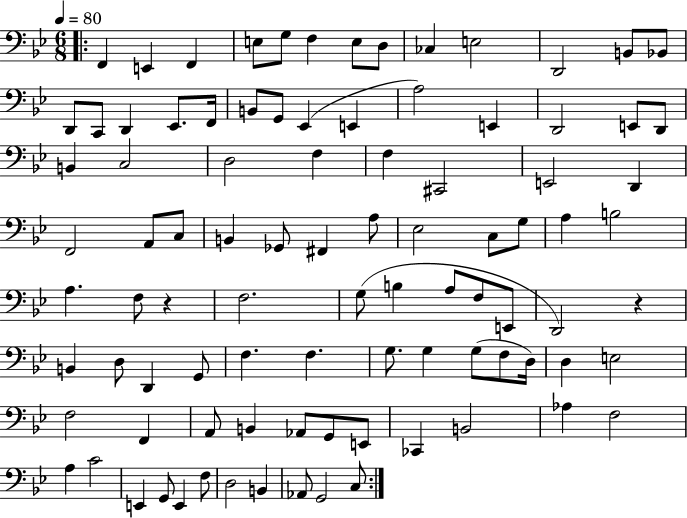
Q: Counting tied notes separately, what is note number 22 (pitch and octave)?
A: E2